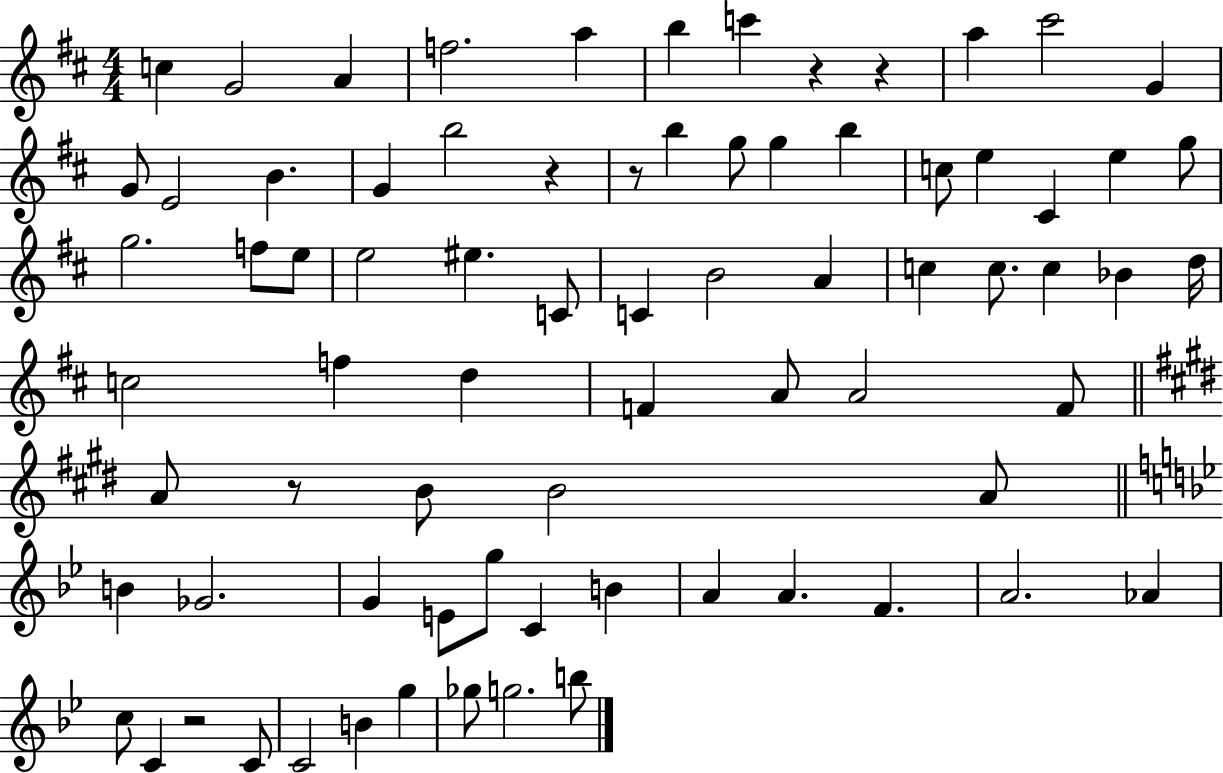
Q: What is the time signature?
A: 4/4